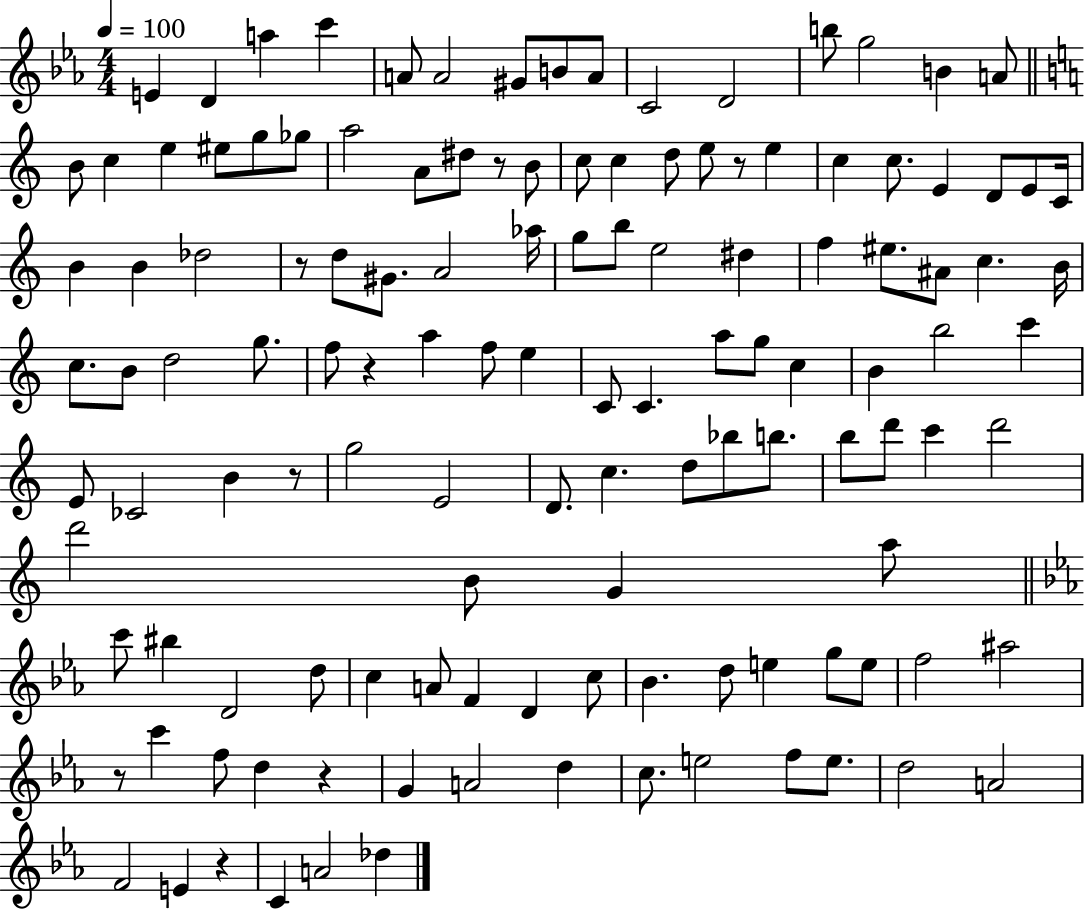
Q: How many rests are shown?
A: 8